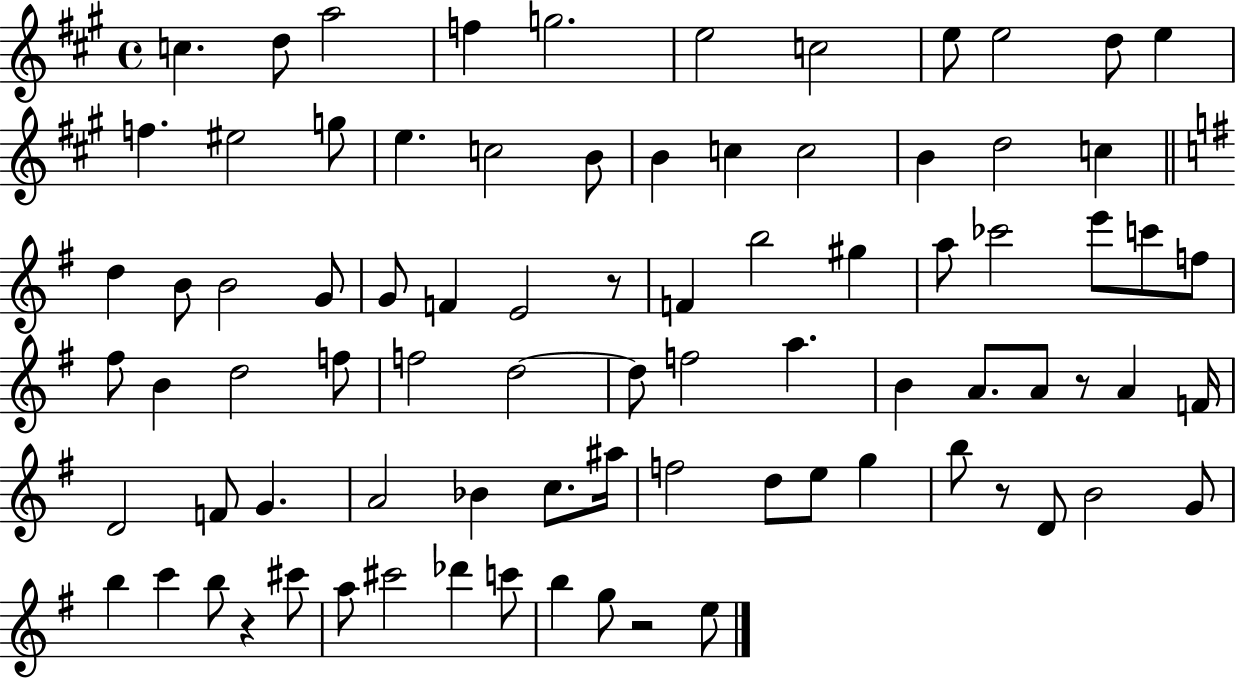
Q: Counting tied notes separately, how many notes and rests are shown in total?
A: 83